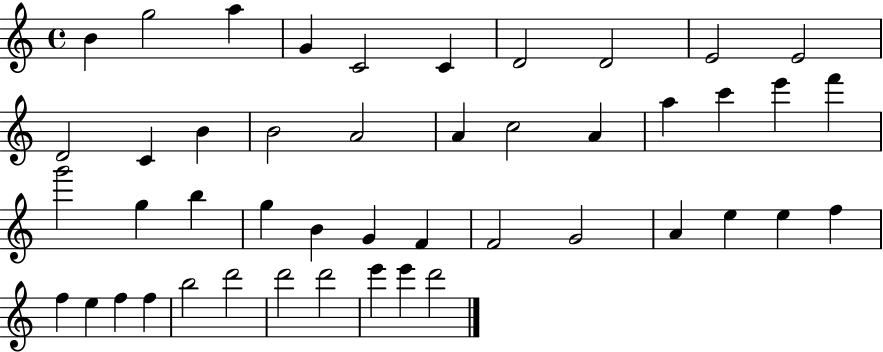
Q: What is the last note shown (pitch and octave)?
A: D6